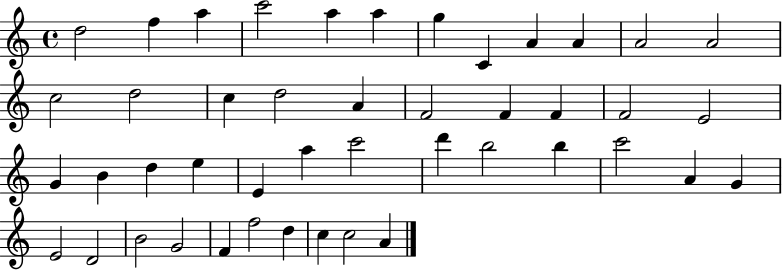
{
  \clef treble
  \time 4/4
  \defaultTimeSignature
  \key c \major
  d''2 f''4 a''4 | c'''2 a''4 a''4 | g''4 c'4 a'4 a'4 | a'2 a'2 | \break c''2 d''2 | c''4 d''2 a'4 | f'2 f'4 f'4 | f'2 e'2 | \break g'4 b'4 d''4 e''4 | e'4 a''4 c'''2 | d'''4 b''2 b''4 | c'''2 a'4 g'4 | \break e'2 d'2 | b'2 g'2 | f'4 f''2 d''4 | c''4 c''2 a'4 | \break \bar "|."
}